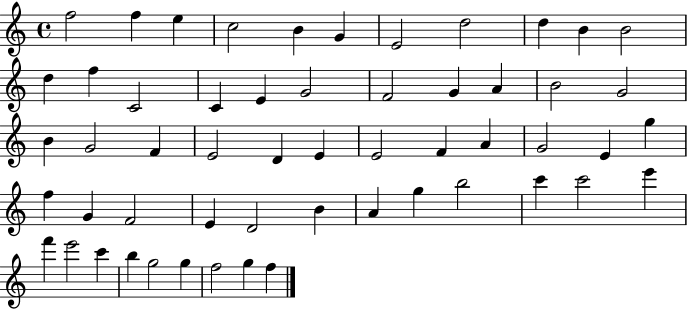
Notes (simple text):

F5/h F5/q E5/q C5/h B4/q G4/q E4/h D5/h D5/q B4/q B4/h D5/q F5/q C4/h C4/q E4/q G4/h F4/h G4/q A4/q B4/h G4/h B4/q G4/h F4/q E4/h D4/q E4/q E4/h F4/q A4/q G4/h E4/q G5/q F5/q G4/q F4/h E4/q D4/h B4/q A4/q G5/q B5/h C6/q C6/h E6/q F6/q E6/h C6/q B5/q G5/h G5/q F5/h G5/q F5/q